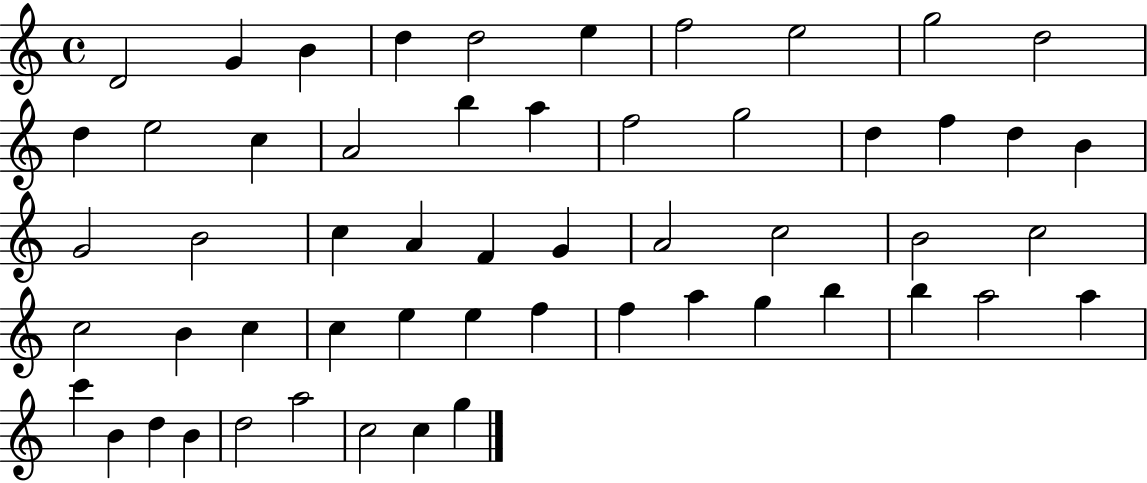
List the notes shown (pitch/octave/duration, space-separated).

D4/h G4/q B4/q D5/q D5/h E5/q F5/h E5/h G5/h D5/h D5/q E5/h C5/q A4/h B5/q A5/q F5/h G5/h D5/q F5/q D5/q B4/q G4/h B4/h C5/q A4/q F4/q G4/q A4/h C5/h B4/h C5/h C5/h B4/q C5/q C5/q E5/q E5/q F5/q F5/q A5/q G5/q B5/q B5/q A5/h A5/q C6/q B4/q D5/q B4/q D5/h A5/h C5/h C5/q G5/q